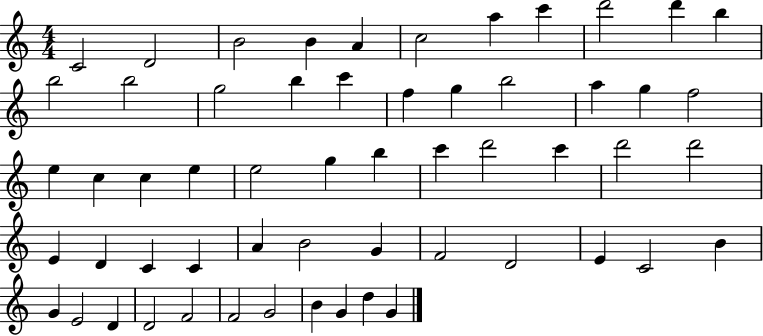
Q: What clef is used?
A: treble